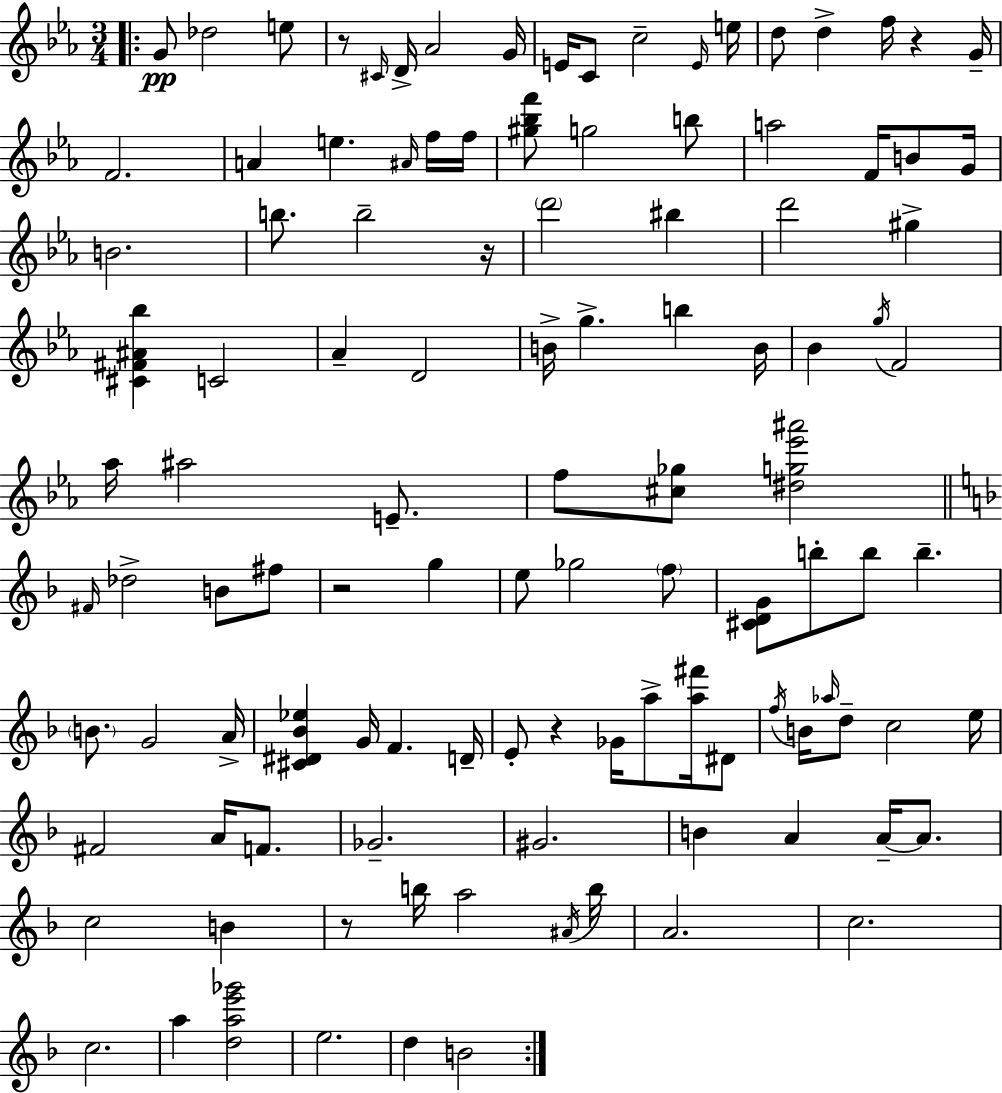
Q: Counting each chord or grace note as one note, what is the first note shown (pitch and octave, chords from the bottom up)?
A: G4